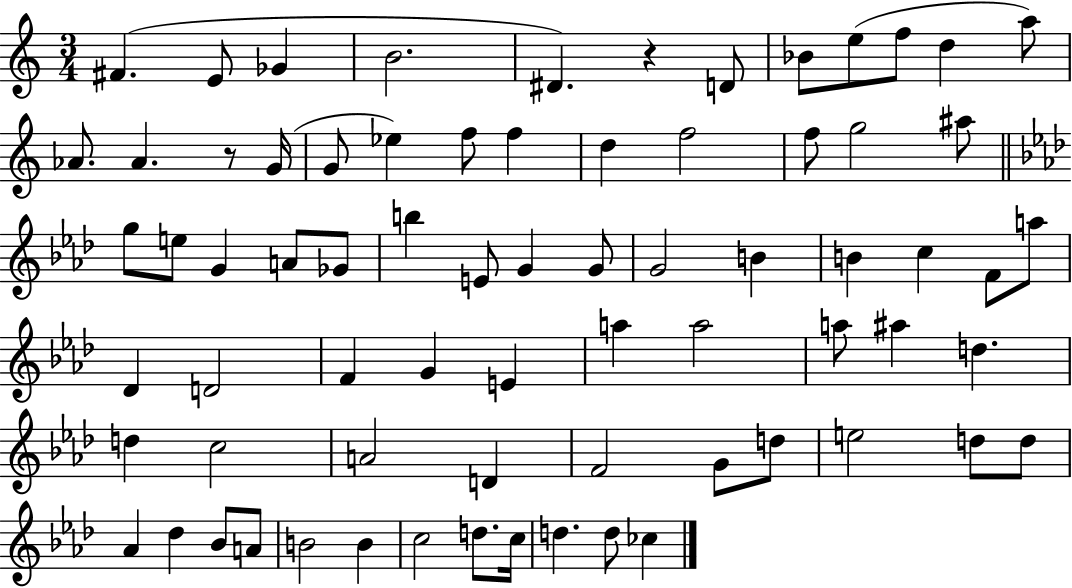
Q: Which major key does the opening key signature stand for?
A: C major